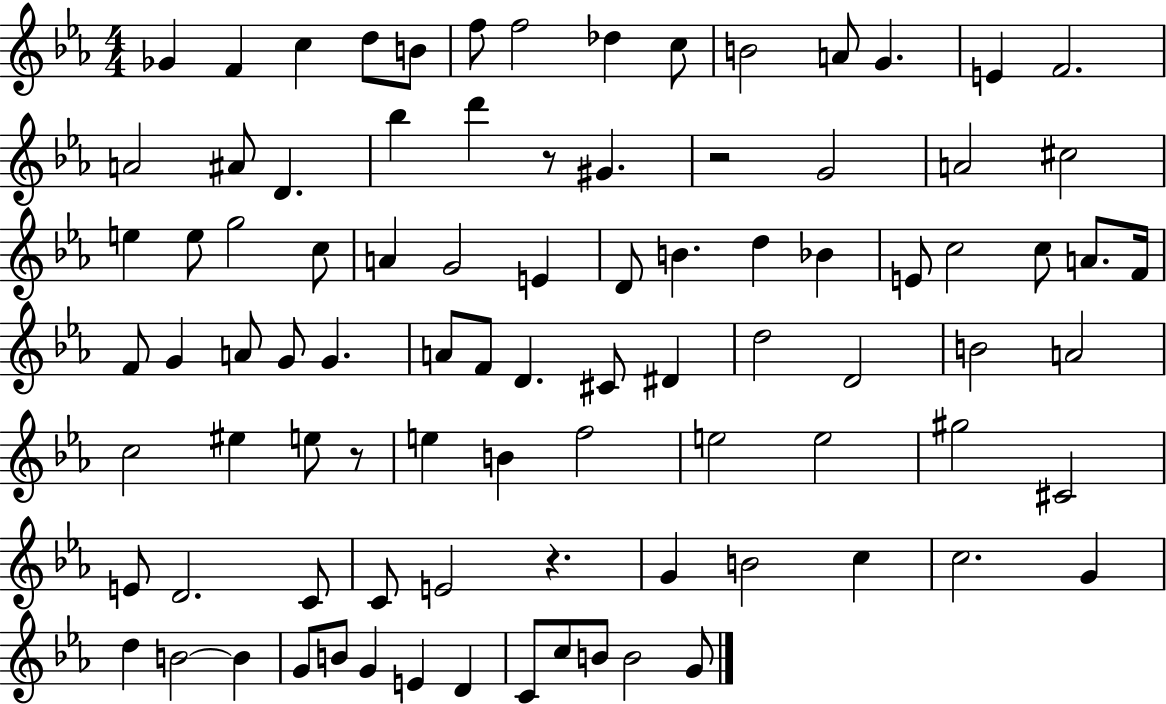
{
  \clef treble
  \numericTimeSignature
  \time 4/4
  \key ees \major
  ges'4 f'4 c''4 d''8 b'8 | f''8 f''2 des''4 c''8 | b'2 a'8 g'4. | e'4 f'2. | \break a'2 ais'8 d'4. | bes''4 d'''4 r8 gis'4. | r2 g'2 | a'2 cis''2 | \break e''4 e''8 g''2 c''8 | a'4 g'2 e'4 | d'8 b'4. d''4 bes'4 | e'8 c''2 c''8 a'8. f'16 | \break f'8 g'4 a'8 g'8 g'4. | a'8 f'8 d'4. cis'8 dis'4 | d''2 d'2 | b'2 a'2 | \break c''2 eis''4 e''8 r8 | e''4 b'4 f''2 | e''2 e''2 | gis''2 cis'2 | \break e'8 d'2. c'8 | c'8 e'2 r4. | g'4 b'2 c''4 | c''2. g'4 | \break d''4 b'2~ b'4 | g'8 b'8 g'4 e'4 d'4 | c'8 c''8 b'8 b'2 g'8 | \bar "|."
}